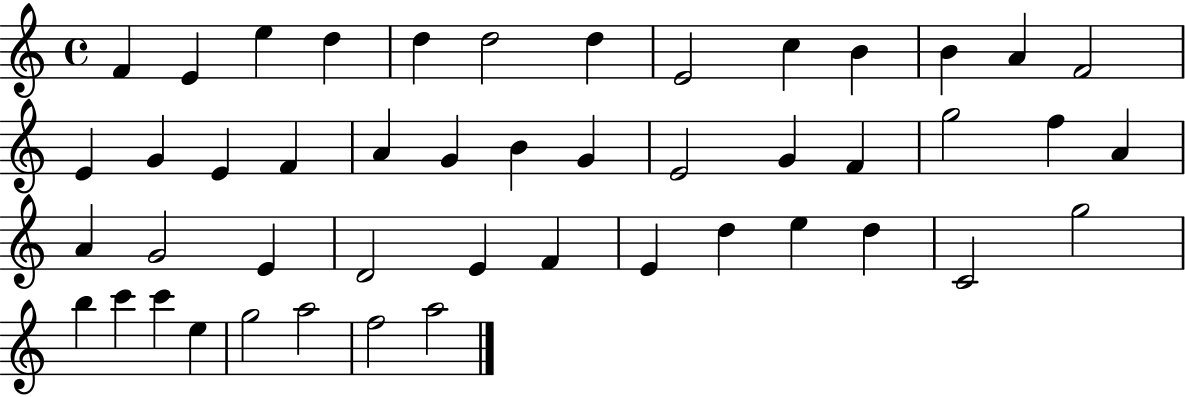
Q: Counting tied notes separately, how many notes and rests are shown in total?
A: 47